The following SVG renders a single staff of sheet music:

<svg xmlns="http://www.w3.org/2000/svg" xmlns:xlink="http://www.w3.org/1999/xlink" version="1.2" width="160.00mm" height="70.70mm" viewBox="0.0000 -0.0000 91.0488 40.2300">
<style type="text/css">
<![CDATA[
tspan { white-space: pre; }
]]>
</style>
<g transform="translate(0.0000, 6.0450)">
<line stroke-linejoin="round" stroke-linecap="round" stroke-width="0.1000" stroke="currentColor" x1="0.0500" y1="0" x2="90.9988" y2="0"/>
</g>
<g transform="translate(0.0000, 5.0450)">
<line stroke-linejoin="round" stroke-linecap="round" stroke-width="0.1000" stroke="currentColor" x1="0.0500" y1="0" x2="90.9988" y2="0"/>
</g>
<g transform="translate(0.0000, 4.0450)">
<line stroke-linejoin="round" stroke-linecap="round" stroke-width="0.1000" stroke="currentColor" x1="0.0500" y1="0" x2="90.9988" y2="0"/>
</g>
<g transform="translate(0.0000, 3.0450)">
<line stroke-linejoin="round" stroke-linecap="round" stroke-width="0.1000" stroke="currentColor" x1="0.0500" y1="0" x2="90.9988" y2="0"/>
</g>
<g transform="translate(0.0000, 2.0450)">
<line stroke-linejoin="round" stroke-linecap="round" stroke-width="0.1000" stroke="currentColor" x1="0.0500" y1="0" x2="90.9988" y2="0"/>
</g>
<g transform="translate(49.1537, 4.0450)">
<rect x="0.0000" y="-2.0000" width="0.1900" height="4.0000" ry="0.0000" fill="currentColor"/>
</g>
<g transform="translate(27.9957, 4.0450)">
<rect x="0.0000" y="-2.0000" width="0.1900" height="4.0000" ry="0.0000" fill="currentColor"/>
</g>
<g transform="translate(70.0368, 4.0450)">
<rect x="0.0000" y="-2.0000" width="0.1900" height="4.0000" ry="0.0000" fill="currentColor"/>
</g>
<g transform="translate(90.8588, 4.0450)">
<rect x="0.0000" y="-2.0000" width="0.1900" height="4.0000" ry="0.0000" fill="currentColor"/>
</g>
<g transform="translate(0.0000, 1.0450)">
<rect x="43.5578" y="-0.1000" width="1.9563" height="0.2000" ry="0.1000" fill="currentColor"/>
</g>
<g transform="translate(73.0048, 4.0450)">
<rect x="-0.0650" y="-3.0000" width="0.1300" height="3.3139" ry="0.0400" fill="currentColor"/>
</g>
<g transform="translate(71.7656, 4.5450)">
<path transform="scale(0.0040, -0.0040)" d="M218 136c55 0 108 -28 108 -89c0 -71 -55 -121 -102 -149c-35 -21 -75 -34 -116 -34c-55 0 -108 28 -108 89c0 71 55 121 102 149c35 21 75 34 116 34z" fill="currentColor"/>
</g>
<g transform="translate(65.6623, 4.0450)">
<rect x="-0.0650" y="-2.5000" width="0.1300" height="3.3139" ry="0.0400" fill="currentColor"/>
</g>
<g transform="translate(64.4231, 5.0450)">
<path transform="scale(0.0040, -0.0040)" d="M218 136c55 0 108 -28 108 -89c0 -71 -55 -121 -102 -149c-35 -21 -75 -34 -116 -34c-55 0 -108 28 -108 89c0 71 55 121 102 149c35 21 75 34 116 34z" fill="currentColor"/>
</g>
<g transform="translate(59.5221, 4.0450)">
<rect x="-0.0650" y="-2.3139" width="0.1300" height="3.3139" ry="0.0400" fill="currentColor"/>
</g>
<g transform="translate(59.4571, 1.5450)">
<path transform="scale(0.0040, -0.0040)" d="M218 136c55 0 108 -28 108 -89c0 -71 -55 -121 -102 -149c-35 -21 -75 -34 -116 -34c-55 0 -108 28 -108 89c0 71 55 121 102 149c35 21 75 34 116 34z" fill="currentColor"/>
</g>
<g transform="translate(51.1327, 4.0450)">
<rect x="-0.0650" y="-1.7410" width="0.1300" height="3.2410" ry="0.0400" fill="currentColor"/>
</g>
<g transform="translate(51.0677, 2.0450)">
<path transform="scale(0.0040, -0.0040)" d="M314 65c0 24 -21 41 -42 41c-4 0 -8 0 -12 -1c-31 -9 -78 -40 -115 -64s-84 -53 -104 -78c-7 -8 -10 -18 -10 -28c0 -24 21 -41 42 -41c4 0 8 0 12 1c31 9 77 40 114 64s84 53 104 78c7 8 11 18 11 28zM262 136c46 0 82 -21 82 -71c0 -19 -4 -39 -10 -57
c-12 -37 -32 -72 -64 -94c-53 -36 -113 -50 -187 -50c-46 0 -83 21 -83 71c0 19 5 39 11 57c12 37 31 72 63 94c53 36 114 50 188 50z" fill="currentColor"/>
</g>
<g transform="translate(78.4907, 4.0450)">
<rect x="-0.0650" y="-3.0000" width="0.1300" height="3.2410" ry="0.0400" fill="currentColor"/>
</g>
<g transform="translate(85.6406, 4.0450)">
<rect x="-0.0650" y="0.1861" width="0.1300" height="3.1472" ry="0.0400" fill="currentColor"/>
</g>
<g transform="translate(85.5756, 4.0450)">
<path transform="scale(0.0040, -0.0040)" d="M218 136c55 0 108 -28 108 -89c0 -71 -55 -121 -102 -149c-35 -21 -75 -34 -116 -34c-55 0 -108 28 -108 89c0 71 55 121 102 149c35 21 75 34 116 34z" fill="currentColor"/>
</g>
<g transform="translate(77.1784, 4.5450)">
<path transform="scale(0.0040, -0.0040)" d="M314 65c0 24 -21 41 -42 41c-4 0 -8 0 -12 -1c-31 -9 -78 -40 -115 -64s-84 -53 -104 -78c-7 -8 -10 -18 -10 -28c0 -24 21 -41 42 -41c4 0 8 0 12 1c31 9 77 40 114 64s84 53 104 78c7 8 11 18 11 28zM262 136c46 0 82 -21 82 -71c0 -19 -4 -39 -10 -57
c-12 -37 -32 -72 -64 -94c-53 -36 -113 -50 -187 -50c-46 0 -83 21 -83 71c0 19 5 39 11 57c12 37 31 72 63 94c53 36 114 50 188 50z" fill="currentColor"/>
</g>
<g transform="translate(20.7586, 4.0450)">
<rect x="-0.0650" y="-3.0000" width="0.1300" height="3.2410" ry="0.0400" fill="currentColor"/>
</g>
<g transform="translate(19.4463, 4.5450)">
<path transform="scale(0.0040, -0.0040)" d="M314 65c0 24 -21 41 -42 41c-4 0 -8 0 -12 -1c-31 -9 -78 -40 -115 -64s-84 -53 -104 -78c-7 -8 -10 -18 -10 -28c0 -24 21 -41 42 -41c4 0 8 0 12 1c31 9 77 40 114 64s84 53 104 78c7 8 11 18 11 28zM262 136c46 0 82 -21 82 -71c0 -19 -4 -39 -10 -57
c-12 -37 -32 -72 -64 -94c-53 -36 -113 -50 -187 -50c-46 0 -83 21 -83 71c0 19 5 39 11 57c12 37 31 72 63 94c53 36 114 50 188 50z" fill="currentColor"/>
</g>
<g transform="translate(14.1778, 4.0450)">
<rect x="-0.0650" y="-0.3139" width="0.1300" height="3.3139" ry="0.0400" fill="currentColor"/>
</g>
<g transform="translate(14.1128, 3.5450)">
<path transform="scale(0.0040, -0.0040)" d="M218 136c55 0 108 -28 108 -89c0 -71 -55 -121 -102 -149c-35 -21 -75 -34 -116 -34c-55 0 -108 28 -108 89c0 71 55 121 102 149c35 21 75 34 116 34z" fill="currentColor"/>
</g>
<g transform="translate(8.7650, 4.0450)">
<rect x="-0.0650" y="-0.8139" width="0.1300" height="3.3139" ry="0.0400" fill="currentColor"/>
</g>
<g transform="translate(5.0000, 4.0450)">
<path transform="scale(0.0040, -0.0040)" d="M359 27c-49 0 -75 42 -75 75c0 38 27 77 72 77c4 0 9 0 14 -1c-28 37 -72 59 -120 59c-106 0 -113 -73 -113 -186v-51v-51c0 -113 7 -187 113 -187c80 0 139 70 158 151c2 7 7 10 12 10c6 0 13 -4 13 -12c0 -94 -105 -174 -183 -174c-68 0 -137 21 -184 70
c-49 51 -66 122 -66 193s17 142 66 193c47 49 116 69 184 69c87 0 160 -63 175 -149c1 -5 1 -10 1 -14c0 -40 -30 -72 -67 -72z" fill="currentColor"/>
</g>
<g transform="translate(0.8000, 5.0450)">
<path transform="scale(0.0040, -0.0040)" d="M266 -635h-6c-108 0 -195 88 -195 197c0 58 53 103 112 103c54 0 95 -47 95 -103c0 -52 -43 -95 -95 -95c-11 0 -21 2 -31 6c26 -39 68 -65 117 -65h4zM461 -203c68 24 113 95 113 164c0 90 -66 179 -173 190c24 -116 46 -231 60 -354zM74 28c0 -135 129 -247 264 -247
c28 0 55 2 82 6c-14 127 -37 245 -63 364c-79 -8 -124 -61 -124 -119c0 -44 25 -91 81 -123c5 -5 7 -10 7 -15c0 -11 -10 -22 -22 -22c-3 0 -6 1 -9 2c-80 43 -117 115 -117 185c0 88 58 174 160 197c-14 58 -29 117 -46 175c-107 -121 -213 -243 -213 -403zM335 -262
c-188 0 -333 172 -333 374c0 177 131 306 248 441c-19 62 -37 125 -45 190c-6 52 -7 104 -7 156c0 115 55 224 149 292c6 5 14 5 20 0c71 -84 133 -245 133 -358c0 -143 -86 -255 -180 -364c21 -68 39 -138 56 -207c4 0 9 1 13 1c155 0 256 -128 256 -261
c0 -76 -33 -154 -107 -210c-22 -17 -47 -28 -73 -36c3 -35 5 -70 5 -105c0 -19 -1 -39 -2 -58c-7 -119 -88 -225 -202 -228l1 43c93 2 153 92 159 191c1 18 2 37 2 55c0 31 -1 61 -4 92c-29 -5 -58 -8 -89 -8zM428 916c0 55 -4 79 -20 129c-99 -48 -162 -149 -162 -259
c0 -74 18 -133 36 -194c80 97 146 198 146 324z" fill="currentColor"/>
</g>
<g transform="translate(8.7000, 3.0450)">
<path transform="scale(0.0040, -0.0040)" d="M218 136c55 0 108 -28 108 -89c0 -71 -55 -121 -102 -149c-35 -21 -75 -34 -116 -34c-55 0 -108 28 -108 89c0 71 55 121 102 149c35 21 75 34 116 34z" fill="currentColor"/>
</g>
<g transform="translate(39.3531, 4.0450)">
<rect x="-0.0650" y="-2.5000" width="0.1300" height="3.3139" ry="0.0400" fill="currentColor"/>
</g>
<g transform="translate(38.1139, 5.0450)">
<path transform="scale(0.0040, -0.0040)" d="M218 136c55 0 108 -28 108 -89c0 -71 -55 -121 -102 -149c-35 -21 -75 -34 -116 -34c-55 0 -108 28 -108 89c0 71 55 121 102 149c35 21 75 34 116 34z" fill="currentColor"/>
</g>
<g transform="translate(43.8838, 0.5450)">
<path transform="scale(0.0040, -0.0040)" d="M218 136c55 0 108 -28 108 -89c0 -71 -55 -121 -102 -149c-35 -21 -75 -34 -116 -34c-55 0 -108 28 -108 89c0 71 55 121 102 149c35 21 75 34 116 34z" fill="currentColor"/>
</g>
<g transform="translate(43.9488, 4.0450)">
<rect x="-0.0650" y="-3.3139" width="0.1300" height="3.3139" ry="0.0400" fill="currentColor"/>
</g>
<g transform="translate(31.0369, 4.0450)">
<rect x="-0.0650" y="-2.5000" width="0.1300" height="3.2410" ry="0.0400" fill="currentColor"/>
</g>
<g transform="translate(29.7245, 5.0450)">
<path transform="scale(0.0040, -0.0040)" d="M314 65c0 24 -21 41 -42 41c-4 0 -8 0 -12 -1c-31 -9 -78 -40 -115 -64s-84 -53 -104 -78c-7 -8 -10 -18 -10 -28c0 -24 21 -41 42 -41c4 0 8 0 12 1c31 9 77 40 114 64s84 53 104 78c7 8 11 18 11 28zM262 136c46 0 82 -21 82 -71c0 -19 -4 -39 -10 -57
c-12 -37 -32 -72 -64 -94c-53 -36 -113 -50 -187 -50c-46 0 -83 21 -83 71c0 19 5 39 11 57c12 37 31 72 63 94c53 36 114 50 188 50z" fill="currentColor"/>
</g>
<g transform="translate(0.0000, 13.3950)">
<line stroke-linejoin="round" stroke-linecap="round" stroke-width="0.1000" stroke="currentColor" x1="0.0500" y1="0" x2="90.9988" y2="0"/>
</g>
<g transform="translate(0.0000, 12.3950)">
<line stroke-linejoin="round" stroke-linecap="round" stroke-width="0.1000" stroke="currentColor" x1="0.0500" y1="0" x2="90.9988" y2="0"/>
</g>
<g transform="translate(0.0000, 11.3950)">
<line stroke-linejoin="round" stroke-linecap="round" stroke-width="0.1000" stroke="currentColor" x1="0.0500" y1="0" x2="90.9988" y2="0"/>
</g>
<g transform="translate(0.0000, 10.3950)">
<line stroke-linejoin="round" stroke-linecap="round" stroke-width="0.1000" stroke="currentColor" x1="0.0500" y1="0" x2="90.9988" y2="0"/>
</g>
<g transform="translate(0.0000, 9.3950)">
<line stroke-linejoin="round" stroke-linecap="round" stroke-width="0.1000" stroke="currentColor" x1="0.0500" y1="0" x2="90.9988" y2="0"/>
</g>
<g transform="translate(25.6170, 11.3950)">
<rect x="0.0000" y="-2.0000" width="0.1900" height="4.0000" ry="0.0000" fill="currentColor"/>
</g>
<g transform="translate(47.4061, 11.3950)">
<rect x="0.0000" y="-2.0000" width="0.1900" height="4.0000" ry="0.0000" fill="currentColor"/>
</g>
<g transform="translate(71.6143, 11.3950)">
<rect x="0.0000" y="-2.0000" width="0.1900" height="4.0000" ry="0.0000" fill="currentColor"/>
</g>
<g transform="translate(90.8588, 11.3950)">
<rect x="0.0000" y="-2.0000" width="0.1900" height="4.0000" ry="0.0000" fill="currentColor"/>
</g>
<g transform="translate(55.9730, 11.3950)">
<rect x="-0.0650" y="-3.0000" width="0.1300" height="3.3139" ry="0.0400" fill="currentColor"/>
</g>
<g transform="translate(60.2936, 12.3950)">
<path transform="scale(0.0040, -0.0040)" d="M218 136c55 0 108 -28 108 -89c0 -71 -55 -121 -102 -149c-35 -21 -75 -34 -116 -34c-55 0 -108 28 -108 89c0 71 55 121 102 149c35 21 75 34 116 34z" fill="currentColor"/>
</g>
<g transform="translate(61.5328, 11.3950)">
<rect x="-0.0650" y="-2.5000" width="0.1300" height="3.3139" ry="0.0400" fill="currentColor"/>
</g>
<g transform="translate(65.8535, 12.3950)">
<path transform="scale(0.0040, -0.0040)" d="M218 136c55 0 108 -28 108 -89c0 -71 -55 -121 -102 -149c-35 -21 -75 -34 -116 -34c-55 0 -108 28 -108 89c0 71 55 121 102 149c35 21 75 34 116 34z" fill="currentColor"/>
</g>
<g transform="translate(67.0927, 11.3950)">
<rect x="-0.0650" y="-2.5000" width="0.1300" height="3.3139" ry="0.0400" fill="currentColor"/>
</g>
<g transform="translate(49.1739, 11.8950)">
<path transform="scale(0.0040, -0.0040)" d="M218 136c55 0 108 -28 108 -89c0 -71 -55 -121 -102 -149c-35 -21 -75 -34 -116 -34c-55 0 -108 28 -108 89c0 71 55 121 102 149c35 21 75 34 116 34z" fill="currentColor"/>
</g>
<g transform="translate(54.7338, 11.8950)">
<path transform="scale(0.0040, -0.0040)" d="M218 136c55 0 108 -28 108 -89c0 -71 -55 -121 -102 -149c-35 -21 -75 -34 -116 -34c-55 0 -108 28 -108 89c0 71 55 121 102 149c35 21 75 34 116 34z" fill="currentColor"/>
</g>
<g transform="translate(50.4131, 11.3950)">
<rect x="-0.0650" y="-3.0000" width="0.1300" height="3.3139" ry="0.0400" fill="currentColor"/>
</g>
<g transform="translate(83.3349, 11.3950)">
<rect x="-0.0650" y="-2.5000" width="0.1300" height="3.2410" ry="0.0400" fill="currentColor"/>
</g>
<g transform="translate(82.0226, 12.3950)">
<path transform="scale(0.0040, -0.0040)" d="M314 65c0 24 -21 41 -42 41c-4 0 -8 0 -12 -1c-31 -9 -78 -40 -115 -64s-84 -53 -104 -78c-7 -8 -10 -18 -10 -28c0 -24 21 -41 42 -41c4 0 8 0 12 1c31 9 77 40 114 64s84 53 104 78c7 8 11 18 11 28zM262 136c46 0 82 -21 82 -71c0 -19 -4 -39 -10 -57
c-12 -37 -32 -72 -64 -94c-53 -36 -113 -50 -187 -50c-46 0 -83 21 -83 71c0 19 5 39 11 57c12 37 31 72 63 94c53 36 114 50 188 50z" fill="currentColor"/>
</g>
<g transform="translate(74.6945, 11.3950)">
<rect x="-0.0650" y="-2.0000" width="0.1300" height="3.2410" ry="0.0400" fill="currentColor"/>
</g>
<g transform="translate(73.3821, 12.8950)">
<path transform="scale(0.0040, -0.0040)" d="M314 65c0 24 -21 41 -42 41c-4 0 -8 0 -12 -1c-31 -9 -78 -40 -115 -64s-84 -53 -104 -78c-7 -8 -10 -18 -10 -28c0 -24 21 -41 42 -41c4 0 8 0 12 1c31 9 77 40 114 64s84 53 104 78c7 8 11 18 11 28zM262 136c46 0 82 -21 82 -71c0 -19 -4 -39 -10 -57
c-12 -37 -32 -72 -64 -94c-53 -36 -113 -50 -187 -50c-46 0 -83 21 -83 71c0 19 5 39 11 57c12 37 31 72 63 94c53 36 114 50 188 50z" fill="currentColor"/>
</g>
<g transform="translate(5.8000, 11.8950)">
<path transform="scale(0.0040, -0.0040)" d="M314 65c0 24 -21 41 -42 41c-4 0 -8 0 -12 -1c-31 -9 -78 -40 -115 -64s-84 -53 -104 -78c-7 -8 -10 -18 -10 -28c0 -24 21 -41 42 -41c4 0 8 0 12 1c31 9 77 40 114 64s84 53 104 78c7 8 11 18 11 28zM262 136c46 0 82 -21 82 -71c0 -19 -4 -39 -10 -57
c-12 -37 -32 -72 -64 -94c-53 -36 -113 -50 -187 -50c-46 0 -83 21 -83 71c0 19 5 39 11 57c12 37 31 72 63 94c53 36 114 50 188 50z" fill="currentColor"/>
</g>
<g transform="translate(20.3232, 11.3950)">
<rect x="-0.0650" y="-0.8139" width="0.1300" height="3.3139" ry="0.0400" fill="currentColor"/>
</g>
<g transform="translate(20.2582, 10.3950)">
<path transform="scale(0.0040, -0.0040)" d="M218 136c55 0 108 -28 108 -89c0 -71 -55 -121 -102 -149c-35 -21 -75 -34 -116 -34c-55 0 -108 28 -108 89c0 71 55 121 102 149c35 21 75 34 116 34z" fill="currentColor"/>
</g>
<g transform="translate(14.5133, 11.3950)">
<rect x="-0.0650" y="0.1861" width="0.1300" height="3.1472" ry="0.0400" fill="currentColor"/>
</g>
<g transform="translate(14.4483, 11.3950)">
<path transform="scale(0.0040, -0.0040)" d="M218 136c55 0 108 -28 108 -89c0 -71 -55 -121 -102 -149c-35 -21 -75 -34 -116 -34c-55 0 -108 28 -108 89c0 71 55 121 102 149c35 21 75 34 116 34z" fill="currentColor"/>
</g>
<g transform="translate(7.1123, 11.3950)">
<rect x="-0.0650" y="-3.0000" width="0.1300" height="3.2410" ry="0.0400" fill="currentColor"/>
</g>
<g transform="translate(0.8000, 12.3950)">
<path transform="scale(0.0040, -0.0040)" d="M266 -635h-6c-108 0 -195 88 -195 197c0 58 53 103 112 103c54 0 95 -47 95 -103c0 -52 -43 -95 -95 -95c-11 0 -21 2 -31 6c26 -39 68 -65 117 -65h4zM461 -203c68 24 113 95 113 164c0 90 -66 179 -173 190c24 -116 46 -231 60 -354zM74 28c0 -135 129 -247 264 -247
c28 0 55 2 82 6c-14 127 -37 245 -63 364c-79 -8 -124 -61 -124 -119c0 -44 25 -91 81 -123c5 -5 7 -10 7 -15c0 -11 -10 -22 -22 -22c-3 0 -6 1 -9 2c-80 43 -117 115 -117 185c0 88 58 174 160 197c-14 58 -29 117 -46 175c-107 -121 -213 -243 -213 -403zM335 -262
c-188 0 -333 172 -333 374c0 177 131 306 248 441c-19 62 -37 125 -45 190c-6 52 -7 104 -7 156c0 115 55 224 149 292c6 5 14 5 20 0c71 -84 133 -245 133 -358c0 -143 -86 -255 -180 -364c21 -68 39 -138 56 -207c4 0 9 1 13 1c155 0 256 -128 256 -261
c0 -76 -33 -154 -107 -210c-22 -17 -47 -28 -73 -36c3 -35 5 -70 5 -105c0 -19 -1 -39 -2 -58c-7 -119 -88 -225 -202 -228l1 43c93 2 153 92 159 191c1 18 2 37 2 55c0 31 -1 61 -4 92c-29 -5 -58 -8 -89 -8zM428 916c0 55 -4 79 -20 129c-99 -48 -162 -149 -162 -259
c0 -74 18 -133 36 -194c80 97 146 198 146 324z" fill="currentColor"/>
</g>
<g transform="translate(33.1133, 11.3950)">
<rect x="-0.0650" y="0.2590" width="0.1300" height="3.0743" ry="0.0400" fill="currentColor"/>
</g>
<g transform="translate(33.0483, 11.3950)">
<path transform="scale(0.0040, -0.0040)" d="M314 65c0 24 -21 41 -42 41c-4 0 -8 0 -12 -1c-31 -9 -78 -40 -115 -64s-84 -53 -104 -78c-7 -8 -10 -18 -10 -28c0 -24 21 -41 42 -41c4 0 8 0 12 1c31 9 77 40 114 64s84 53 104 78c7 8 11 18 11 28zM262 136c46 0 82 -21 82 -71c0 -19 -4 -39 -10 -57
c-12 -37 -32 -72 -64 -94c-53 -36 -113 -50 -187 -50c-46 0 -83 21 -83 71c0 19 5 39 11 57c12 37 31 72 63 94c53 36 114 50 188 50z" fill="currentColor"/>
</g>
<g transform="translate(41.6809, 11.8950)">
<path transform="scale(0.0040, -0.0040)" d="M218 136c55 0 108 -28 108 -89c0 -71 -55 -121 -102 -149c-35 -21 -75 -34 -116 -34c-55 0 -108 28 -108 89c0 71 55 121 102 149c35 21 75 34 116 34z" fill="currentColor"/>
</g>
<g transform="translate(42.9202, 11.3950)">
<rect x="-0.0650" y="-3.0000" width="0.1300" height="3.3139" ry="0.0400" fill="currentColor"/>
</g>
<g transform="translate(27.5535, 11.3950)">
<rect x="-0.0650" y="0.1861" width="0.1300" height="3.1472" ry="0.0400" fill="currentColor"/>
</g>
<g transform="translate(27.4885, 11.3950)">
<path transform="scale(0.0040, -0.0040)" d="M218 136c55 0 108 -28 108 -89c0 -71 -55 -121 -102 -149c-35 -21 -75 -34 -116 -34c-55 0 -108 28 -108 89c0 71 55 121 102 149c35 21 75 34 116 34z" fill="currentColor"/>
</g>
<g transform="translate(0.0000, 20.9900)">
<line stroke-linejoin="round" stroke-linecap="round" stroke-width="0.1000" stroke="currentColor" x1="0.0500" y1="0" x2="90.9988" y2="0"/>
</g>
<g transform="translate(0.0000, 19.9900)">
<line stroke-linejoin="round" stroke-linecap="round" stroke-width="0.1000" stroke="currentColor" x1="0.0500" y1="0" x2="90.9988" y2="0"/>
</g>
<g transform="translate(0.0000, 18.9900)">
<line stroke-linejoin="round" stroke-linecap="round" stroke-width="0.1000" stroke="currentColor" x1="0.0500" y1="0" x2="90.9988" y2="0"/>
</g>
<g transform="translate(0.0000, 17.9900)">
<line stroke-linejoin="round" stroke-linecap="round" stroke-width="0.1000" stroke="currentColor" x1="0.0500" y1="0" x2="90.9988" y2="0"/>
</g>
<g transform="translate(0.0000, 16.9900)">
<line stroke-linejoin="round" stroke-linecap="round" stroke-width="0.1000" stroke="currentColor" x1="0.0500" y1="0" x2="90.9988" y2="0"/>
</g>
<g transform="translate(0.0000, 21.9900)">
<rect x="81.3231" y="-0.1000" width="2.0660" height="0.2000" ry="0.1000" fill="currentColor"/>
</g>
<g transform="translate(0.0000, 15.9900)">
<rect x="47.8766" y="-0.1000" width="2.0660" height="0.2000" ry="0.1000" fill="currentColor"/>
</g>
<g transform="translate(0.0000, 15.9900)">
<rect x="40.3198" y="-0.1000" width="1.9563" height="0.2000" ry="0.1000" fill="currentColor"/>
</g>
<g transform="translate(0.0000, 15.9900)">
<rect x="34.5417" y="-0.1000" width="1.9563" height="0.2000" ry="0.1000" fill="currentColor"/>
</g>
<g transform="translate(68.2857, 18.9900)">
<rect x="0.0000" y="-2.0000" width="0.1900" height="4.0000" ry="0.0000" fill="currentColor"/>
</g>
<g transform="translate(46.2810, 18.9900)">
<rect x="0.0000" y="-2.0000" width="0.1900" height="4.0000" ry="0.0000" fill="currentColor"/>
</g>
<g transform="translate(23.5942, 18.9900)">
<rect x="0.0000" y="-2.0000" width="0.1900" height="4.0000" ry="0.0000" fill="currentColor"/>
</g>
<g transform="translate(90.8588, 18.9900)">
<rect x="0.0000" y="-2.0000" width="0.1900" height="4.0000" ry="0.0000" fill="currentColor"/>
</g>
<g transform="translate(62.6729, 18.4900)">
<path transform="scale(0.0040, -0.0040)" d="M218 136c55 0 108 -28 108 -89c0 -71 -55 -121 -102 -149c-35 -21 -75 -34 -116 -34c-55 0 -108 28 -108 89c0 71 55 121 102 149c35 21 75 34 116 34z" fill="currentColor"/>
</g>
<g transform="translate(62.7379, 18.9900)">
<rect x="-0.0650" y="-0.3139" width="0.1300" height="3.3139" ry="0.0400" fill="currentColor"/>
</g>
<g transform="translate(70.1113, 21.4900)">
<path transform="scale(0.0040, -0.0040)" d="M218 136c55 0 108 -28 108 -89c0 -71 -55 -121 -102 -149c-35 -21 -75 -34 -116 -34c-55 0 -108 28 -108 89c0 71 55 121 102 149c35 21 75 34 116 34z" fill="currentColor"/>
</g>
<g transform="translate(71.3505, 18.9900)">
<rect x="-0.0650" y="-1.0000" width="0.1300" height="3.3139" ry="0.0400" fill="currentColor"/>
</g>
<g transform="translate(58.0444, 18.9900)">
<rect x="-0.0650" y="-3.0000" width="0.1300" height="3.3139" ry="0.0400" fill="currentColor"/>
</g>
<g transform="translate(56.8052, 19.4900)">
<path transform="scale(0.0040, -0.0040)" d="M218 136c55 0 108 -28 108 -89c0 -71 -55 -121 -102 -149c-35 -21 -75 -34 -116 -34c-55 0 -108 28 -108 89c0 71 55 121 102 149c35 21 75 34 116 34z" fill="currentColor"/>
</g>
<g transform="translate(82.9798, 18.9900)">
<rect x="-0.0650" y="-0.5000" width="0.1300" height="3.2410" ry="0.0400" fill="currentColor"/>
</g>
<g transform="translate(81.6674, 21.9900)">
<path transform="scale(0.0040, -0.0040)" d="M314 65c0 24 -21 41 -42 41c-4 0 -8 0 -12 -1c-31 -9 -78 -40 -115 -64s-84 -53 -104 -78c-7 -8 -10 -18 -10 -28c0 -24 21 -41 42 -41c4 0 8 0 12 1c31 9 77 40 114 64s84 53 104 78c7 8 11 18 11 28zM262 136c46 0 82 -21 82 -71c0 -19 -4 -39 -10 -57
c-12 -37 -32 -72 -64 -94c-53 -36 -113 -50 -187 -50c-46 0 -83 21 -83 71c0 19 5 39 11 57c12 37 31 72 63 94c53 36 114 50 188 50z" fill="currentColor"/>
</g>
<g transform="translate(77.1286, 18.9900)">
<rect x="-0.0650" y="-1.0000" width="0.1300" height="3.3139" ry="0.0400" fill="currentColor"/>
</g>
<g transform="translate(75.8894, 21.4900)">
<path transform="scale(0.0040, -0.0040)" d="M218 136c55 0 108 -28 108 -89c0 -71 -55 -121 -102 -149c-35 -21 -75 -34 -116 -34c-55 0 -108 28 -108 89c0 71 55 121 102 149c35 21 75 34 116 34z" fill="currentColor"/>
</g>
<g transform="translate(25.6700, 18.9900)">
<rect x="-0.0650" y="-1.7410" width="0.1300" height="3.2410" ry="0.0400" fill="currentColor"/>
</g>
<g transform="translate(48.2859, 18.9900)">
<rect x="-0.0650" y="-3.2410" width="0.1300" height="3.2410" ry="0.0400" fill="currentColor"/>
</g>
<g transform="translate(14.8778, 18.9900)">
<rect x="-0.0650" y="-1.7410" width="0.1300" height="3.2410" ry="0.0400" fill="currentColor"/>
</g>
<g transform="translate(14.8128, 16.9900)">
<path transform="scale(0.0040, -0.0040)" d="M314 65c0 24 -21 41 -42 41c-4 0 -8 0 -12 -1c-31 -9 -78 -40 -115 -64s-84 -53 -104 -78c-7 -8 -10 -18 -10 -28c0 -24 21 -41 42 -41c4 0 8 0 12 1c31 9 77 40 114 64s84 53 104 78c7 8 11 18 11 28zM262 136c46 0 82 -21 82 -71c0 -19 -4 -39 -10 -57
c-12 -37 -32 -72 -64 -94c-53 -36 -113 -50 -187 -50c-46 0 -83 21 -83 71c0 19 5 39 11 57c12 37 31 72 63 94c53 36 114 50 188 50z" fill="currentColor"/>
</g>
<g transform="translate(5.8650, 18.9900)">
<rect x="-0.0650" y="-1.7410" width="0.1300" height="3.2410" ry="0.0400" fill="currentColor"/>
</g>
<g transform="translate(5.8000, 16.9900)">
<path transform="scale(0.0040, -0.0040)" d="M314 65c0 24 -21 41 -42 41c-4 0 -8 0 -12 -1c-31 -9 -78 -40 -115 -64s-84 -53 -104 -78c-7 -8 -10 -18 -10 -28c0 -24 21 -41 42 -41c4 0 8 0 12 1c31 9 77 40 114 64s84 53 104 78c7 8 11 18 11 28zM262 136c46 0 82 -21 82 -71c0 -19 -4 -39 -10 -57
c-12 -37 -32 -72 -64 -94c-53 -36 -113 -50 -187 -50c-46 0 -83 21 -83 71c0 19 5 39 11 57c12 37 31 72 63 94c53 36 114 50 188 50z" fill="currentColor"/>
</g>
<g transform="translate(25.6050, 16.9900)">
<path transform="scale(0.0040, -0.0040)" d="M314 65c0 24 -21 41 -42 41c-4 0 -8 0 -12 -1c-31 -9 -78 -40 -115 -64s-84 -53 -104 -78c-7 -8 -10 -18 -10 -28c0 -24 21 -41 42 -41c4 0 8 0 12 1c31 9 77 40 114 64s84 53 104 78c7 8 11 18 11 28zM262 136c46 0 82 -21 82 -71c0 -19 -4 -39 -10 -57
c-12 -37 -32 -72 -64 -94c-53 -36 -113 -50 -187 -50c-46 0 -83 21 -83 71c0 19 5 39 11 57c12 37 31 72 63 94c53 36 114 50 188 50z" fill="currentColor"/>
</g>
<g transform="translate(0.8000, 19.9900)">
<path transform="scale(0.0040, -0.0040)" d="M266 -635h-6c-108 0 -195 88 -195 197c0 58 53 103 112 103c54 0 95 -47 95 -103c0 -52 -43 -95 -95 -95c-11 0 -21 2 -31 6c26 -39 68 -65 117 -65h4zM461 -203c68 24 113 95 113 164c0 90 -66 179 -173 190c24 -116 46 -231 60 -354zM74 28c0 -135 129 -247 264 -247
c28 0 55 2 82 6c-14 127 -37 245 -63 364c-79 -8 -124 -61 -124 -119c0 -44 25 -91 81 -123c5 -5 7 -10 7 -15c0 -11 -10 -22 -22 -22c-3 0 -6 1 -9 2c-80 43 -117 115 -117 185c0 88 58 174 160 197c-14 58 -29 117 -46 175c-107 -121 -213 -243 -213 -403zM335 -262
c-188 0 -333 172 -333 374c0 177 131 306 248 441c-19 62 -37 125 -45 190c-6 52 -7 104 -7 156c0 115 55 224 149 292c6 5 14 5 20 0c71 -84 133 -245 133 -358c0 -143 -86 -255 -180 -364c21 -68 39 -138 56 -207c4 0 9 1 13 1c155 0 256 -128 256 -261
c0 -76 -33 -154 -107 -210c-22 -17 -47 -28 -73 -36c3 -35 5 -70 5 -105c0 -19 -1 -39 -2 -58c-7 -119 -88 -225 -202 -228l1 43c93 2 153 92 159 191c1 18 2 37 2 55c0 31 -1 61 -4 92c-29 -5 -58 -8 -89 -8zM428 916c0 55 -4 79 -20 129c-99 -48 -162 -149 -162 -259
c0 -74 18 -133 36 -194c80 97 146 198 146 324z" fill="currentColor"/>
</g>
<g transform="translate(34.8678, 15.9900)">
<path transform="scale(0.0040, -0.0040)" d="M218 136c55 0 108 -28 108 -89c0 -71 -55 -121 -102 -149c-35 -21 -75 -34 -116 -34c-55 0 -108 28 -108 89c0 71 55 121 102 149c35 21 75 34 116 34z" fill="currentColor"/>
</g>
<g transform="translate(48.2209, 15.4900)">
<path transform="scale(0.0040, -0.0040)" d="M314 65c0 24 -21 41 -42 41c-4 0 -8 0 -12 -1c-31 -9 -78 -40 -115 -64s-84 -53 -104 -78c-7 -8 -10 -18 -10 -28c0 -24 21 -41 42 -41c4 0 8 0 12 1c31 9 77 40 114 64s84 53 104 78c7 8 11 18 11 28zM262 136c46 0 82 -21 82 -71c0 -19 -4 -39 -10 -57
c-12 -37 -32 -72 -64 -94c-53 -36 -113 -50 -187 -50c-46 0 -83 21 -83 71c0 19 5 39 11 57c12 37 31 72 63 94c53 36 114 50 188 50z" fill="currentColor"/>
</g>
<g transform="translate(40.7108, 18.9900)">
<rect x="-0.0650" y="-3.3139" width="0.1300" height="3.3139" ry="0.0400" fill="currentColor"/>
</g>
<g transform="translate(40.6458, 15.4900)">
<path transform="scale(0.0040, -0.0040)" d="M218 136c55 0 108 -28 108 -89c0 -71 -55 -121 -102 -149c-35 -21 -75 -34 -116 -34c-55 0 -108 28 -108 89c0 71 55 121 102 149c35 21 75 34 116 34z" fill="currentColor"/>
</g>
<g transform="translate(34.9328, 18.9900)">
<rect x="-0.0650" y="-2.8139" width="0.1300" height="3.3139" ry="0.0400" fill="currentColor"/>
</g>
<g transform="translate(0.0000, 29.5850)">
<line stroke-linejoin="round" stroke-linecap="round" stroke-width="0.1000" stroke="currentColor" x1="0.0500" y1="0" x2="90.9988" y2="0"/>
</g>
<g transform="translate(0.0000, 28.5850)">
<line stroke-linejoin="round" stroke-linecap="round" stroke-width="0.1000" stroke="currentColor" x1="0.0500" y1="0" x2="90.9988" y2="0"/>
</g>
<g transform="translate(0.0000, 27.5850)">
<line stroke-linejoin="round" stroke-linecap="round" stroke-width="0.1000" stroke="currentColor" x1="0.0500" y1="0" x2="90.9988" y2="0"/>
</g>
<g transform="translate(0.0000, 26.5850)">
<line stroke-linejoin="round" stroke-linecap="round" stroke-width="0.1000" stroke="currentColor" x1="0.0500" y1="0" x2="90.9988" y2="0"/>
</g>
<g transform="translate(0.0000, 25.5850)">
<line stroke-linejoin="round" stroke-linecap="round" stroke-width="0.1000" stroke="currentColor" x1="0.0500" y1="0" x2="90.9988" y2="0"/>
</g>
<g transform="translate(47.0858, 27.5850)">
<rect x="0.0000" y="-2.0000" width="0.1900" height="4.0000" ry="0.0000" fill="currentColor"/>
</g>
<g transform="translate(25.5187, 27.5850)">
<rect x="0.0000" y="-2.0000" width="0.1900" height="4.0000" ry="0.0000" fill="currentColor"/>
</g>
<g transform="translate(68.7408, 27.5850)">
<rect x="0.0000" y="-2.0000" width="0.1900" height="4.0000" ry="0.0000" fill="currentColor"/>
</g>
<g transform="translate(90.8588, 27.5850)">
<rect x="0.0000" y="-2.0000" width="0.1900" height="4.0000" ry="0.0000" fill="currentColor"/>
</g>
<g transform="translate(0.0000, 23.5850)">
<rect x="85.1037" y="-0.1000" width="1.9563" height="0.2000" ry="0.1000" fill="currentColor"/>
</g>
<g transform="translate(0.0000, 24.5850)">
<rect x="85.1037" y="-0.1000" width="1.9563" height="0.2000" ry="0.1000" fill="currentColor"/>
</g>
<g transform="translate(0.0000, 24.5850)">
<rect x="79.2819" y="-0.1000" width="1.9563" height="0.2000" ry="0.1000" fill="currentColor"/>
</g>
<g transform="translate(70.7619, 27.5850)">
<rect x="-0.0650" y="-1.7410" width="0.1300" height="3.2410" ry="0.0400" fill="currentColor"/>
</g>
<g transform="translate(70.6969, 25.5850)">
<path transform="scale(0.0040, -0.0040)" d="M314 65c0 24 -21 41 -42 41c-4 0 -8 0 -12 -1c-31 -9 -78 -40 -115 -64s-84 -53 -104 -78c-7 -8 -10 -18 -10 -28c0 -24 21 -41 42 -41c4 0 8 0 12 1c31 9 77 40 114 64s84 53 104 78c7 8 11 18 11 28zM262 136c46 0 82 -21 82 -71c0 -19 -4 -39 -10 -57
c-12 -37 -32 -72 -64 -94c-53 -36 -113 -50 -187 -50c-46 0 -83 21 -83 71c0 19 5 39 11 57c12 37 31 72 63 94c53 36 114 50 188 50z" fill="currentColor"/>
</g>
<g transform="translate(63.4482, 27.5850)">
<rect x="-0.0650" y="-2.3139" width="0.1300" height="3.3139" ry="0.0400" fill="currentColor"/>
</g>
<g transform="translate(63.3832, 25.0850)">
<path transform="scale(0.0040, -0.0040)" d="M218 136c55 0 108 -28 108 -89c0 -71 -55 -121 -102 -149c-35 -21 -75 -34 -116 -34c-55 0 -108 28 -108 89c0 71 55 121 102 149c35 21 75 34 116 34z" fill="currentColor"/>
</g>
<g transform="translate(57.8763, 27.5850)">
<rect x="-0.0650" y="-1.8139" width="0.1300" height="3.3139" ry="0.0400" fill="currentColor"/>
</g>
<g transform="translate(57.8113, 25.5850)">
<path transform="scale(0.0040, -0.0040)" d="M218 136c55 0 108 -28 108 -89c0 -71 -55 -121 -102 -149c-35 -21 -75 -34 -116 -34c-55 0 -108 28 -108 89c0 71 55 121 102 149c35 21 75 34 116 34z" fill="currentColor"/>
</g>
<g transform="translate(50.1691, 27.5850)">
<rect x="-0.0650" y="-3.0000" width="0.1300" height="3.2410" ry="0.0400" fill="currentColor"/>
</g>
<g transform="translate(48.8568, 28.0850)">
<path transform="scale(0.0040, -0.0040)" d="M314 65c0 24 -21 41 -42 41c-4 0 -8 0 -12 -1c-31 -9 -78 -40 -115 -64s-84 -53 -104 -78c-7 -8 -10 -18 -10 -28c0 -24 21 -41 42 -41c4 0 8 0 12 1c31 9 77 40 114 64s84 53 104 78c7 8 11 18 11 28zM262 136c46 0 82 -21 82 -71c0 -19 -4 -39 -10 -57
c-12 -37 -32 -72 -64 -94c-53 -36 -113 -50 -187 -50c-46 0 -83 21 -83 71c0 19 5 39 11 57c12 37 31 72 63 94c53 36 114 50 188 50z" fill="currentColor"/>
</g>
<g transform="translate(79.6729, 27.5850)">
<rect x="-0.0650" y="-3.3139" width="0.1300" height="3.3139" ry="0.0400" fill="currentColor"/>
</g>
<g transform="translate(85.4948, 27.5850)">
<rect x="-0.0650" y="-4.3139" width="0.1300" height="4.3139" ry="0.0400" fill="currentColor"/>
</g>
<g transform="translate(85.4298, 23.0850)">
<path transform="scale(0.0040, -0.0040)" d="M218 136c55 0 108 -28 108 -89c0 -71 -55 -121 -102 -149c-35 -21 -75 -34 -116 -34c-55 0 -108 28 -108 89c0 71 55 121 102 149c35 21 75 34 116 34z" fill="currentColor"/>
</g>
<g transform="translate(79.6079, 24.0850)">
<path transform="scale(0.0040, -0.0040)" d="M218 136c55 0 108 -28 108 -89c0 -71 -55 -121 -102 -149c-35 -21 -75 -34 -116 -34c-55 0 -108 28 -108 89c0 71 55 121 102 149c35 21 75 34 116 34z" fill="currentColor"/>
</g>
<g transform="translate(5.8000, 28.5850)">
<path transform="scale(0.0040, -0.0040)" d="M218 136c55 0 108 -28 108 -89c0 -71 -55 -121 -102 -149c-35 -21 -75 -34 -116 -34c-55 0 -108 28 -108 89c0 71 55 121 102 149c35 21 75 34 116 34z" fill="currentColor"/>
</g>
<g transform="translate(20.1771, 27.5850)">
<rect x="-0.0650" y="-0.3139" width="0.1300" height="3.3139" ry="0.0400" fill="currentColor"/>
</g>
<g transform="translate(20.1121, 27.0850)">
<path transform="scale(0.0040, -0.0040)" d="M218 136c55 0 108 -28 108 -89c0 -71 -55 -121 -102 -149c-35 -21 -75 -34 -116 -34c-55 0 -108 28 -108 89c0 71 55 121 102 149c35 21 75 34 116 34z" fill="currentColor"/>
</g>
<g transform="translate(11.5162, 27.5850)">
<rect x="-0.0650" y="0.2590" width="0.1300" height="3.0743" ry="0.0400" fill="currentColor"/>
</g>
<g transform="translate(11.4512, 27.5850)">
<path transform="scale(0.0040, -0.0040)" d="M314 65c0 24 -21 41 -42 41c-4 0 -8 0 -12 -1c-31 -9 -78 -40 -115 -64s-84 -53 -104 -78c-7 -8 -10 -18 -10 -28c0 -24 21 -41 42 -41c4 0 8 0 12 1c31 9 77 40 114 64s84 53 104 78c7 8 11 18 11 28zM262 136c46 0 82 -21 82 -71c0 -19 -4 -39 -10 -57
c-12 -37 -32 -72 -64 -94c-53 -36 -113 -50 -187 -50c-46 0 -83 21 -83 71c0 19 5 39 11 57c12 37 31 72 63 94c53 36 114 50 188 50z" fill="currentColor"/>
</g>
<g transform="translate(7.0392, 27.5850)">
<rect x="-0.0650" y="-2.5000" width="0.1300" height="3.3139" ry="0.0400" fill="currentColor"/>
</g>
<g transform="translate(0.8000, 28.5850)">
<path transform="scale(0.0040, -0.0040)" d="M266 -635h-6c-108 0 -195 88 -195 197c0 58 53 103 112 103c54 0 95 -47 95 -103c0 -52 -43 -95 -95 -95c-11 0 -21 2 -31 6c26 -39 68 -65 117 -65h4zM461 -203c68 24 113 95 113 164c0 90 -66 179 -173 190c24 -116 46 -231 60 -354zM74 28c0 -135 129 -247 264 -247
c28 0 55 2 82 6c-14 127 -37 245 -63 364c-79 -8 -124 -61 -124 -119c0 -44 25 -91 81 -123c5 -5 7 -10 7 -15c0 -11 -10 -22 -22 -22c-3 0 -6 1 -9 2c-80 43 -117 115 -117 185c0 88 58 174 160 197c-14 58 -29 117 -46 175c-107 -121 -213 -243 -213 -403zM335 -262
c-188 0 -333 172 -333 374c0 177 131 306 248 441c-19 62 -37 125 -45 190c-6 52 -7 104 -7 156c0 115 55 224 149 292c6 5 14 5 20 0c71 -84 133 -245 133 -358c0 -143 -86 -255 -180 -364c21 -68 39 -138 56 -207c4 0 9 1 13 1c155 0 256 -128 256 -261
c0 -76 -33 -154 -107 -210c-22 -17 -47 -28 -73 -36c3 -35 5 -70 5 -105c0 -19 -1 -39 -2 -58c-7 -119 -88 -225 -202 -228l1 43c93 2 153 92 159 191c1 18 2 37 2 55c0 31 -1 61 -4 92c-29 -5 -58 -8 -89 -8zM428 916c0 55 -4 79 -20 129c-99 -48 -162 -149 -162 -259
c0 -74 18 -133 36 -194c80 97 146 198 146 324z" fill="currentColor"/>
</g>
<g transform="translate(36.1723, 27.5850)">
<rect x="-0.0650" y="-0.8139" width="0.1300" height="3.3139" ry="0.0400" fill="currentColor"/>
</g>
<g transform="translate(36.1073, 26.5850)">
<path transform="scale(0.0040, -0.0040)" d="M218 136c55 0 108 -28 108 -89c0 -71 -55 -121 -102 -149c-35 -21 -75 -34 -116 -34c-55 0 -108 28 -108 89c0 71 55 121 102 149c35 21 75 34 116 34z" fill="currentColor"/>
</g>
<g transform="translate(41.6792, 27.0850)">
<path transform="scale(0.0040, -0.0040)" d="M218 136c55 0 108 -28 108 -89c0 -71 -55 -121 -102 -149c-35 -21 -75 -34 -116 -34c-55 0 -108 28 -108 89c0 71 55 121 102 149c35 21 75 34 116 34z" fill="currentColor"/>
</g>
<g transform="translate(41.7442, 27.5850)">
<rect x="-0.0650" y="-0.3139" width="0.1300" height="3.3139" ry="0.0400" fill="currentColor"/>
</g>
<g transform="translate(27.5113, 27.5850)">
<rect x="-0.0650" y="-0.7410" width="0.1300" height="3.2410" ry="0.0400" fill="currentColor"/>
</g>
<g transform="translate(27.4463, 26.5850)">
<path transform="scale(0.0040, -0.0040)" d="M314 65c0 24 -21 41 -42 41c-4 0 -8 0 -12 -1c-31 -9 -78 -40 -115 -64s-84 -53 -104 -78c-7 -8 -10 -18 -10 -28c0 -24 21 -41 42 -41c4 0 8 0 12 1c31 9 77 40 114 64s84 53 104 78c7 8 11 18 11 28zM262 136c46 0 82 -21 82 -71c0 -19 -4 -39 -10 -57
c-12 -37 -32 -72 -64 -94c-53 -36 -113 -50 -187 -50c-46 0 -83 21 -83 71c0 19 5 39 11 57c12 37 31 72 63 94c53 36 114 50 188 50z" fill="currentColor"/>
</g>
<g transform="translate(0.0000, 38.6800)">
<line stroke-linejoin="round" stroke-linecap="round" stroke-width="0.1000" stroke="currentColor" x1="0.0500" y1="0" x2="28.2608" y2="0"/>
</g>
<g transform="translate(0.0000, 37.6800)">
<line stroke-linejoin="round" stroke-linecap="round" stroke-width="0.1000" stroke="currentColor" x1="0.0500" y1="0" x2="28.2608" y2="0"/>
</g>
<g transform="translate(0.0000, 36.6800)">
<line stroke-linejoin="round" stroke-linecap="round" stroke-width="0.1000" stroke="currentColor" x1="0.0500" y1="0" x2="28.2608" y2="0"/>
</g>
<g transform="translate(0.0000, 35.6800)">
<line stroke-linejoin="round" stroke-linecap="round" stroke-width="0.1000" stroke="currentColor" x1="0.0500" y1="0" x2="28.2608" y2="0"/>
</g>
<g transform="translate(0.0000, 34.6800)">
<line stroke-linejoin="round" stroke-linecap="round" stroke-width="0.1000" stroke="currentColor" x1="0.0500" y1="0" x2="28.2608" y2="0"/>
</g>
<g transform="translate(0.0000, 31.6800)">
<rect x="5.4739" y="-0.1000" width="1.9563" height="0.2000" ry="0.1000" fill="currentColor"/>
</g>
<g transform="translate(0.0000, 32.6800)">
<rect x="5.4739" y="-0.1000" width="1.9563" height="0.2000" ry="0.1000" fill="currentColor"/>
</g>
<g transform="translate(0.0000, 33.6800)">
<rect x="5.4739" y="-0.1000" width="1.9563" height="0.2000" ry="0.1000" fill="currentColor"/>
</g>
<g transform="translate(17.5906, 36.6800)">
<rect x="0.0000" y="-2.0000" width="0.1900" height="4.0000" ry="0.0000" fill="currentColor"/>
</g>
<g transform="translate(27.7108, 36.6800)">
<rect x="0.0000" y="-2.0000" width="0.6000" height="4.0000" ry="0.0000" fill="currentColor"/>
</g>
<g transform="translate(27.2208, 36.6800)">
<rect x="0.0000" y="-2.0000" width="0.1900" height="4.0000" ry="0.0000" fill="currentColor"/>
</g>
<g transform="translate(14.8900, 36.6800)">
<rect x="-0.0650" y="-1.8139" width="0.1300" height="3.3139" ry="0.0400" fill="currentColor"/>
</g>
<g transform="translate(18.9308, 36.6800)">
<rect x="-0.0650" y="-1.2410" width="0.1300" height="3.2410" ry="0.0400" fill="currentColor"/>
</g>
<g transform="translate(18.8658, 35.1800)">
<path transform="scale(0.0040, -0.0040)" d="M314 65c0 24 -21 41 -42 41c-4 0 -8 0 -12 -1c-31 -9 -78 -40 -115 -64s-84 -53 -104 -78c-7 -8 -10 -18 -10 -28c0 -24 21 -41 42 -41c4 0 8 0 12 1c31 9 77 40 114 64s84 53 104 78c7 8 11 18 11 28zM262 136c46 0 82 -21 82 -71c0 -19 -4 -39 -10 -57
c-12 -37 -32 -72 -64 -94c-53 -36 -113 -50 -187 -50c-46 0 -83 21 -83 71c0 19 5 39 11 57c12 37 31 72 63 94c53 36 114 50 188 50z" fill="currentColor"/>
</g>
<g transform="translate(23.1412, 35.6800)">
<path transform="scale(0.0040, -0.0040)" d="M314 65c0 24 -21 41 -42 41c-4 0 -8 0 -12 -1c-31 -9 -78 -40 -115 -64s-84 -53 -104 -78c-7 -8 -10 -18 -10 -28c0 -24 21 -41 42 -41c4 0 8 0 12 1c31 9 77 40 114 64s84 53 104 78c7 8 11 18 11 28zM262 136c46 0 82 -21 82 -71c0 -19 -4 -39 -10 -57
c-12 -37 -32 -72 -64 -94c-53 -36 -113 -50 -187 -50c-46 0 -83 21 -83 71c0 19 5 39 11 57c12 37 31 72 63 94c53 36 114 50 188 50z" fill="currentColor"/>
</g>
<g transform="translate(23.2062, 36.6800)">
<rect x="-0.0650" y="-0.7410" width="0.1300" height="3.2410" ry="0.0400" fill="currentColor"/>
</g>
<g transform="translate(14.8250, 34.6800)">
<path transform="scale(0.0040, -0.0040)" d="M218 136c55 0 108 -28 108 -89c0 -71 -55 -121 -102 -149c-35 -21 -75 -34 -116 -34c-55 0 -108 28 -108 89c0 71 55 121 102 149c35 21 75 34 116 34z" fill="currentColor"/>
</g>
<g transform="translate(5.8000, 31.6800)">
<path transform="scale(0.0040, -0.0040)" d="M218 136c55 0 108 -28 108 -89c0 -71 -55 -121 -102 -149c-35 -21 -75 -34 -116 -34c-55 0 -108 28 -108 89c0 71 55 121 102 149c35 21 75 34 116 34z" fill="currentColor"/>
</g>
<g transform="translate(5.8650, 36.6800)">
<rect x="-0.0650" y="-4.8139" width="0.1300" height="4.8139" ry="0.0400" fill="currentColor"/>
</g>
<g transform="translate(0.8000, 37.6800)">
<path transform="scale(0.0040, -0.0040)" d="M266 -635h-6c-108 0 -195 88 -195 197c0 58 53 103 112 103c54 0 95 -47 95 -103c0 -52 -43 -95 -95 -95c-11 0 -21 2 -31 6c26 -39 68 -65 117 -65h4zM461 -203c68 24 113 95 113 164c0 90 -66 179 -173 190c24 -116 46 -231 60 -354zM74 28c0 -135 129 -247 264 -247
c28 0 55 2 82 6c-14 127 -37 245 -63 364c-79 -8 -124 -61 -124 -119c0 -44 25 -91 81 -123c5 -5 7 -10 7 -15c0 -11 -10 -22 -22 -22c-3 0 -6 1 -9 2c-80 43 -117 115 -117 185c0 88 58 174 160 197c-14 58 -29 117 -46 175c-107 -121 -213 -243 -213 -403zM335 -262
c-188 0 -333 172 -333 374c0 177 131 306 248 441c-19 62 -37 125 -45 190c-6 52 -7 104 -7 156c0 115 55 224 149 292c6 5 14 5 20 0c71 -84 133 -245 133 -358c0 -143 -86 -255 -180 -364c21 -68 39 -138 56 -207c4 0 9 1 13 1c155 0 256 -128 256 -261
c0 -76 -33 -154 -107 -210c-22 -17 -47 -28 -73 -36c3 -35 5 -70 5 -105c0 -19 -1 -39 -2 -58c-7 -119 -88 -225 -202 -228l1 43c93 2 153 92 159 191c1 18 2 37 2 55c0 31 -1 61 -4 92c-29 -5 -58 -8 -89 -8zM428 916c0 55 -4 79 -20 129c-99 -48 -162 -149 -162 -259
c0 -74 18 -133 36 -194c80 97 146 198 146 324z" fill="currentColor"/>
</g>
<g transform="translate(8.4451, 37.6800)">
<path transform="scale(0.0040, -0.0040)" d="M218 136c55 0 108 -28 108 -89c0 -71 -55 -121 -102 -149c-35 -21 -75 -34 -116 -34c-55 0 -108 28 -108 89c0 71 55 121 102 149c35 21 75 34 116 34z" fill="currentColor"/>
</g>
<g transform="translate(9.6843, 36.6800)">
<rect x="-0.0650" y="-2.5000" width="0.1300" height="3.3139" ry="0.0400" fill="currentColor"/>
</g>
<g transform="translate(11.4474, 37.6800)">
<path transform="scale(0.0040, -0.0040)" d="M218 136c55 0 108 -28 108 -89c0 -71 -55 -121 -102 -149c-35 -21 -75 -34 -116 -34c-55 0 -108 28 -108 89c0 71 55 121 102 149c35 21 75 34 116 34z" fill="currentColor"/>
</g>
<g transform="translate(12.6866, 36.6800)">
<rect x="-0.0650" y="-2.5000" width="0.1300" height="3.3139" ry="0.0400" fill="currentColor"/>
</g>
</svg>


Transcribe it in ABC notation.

X:1
T:
M:C
L:1/8
K:C
d2 c2 A4 | G4 G2 b2 | f4 g2 G2 | A2 A4 B2 |
A4 B2 d2 | B2 B4 A2 | A2 A2 G2 G2 | F4 G4 |
f4 f4 | f4 a2 b2 | b4 A2 c2 | D2 D2 C4 |
G2 B4 c2 | d4 d2 c2 | A4 f2 g2 | f4 b2 d'2 |
e'2 G2 G2 f2 | e4 d4 |]